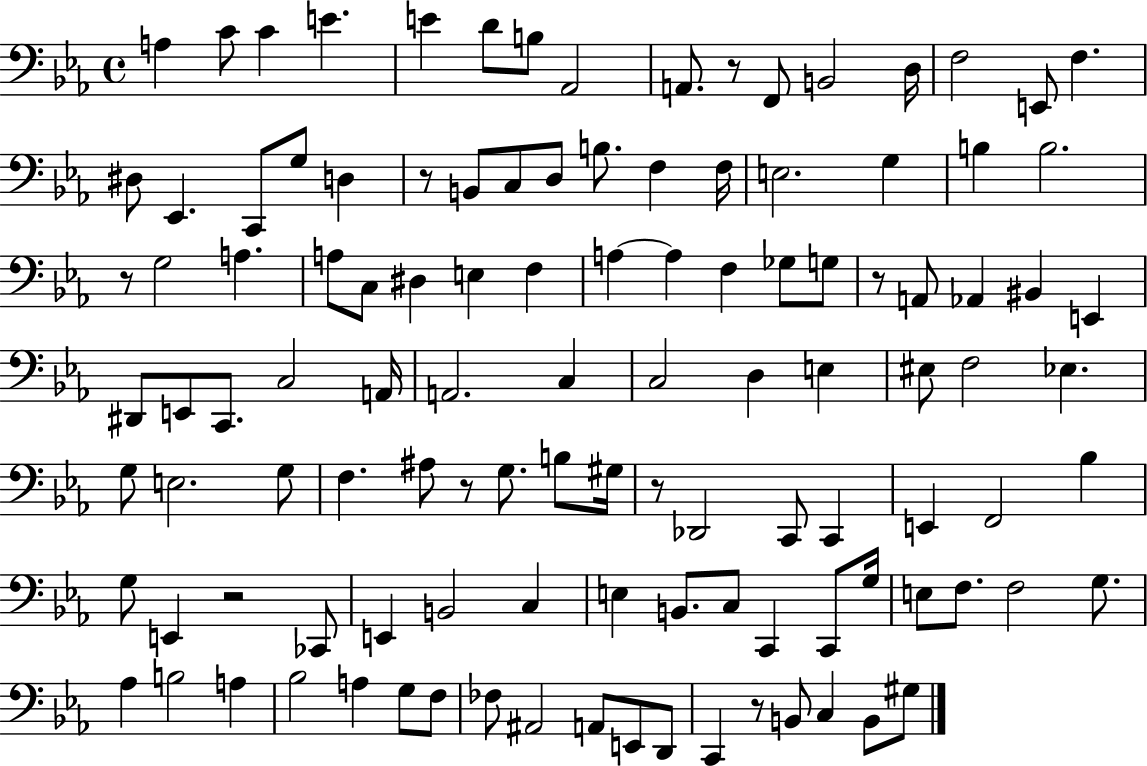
{
  \clef bass
  \time 4/4
  \defaultTimeSignature
  \key ees \major
  a4 c'8 c'4 e'4. | e'4 d'8 b8 aes,2 | a,8. r8 f,8 b,2 d16 | f2 e,8 f4. | \break dis8 ees,4. c,8 g8 d4 | r8 b,8 c8 d8 b8. f4 f16 | e2. g4 | b4 b2. | \break r8 g2 a4. | a8 c8 dis4 e4 f4 | a4~ a4 f4 ges8 g8 | r8 a,8 aes,4 bis,4 e,4 | \break dis,8 e,8 c,8. c2 a,16 | a,2. c4 | c2 d4 e4 | eis8 f2 ees4. | \break g8 e2. g8 | f4. ais8 r8 g8. b8 gis16 | r8 des,2 c,8 c,4 | e,4 f,2 bes4 | \break g8 e,4 r2 ces,8 | e,4 b,2 c4 | e4 b,8. c8 c,4 c,8 g16 | e8 f8. f2 g8. | \break aes4 b2 a4 | bes2 a4 g8 f8 | fes8 ais,2 a,8 e,8 d,8 | c,4 r8 b,8 c4 b,8 gis8 | \break \bar "|."
}